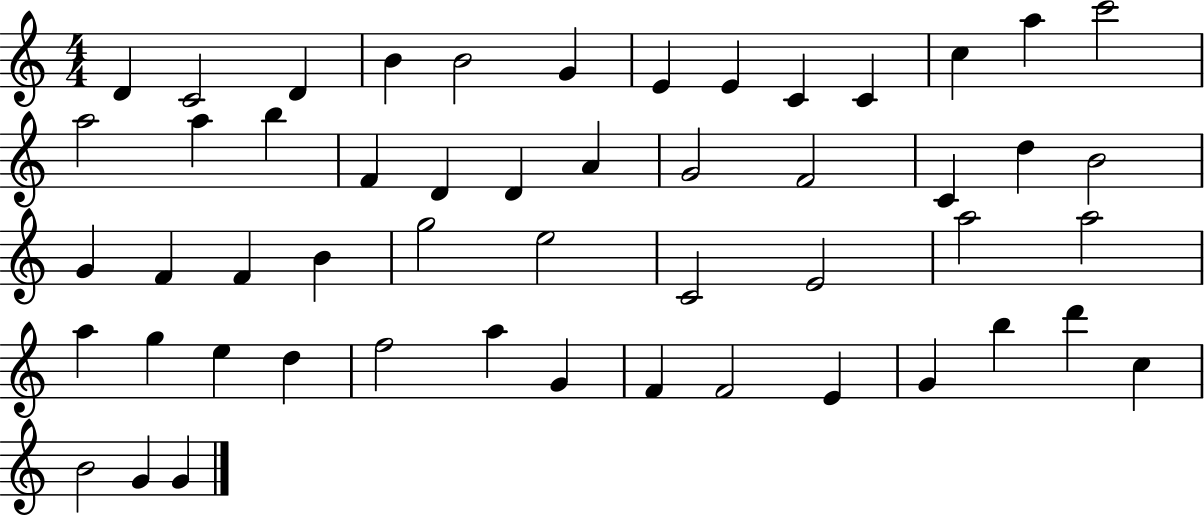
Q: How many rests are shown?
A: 0